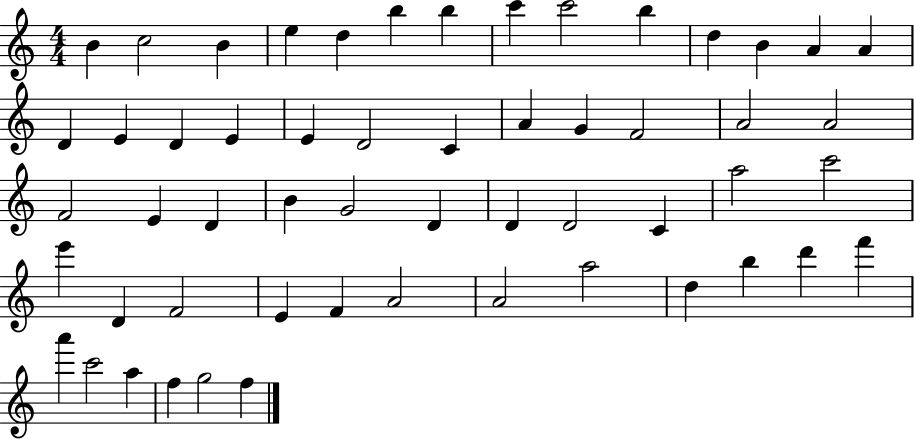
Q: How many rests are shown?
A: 0